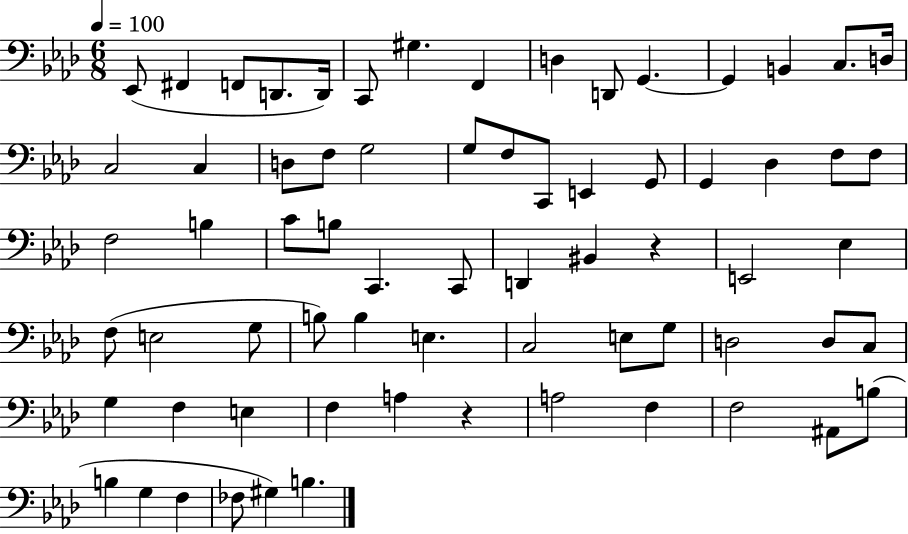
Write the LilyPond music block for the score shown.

{
  \clef bass
  \numericTimeSignature
  \time 6/8
  \key aes \major
  \tempo 4 = 100
  ees,8( fis,4 f,8 d,8. d,16) | c,8 gis4. f,4 | d4 d,8 g,4.~ | g,4 b,4 c8. d16 | \break c2 c4 | d8 f8 g2 | g8 f8 c,8 e,4 g,8 | g,4 des4 f8 f8 | \break f2 b4 | c'8 b8 c,4. c,8 | d,4 bis,4 r4 | e,2 ees4 | \break f8( e2 g8 | b8) b4 e4. | c2 e8 g8 | d2 d8 c8 | \break g4 f4 e4 | f4 a4 r4 | a2 f4 | f2 ais,8 b8( | \break b4 g4 f4 | fes8 gis4) b4. | \bar "|."
}